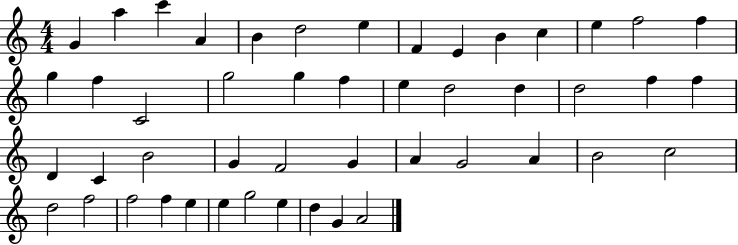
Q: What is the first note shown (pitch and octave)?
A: G4